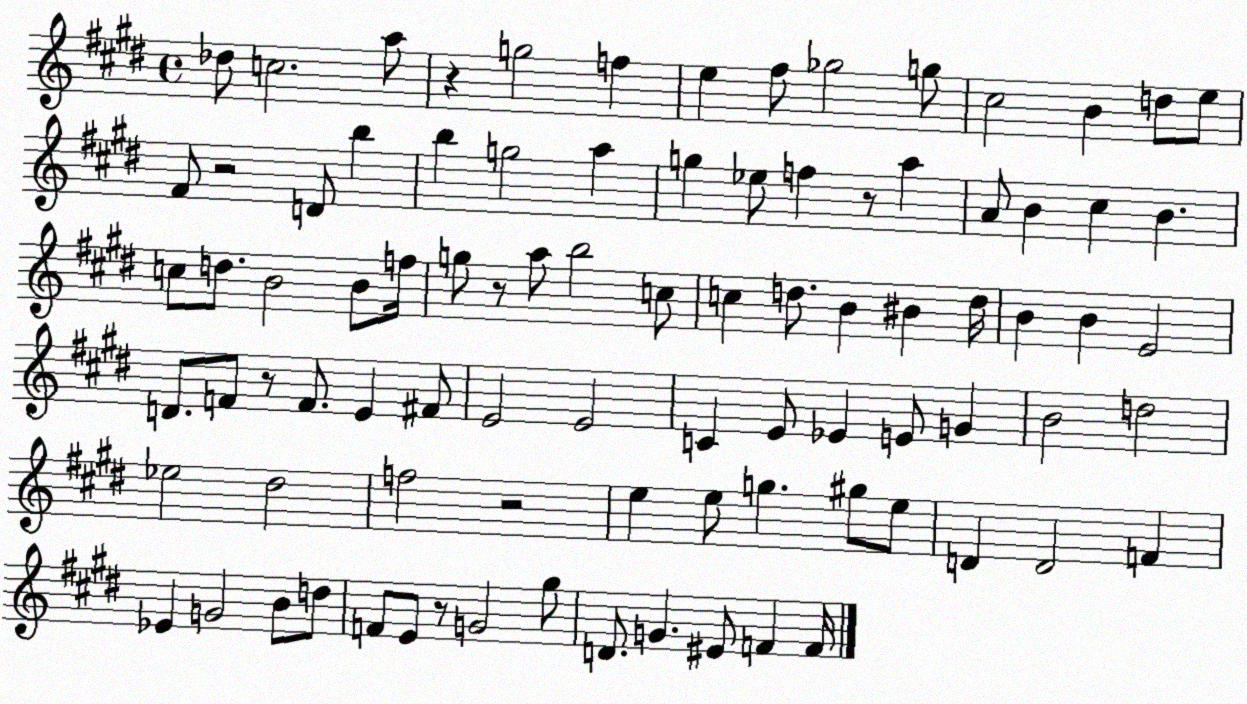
X:1
T:
M:C
L:1/8
K:E
_d =c6 a | z2 =g4 =f2 | e2 f _g4 =g | c4 B2 =d e |
F z4 =D b2 | b2 =g4 a2 | =g2 _e =f2 z a2 | A B2 c2 B3 |
=c =d3/2 B4 B =f/2 | =g z a b4 =c | =c2 =d3/2 B2 ^B2 =d/2 | B2 B2 E4 |
=D3/2 =F z =F3/2 E2 ^F | E4 E4 | =C2 E _E2 =E =G2 | B4 =d4 |
_e4 d4 | =f4 z4 | e2 e =g3 ^g e | =D2 =D4 =F2 |
_E2 =G4 B =d | =F E z =G4 ^g | =D3/2 =G3 ^E =F2 =F/2 |]